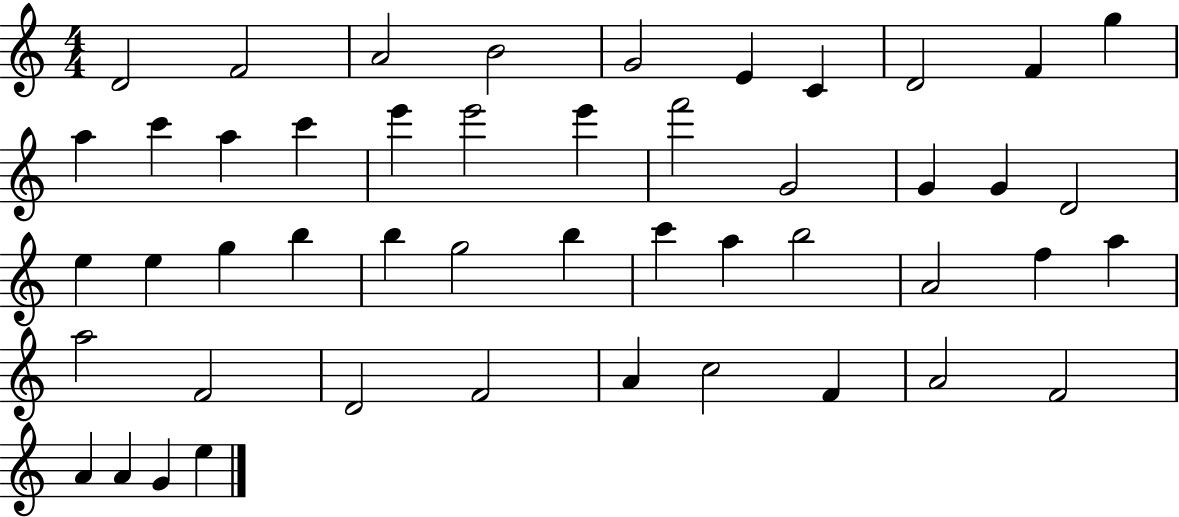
X:1
T:
M:4/4
L:1/8
K:C
D4 F4 | A4 B4 | G4 E2 C2 | D4 F2 g2 |
a2 c'2 a2 c'2 | e'2 e'4 e'2 | f'4 G4 | G2 G2 D4 |
e2 e2 g2 b2 | b2 g4 b2 | c'2 a2 b4 | A4 f2 a2 |
a4 F4 | D4 F4 | A2 c4 F2 | A4 F4 |
A2 A2 G2 e2 |]